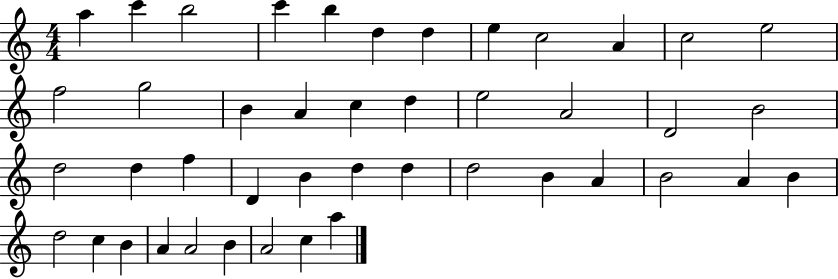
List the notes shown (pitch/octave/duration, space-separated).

A5/q C6/q B5/h C6/q B5/q D5/q D5/q E5/q C5/h A4/q C5/h E5/h F5/h G5/h B4/q A4/q C5/q D5/q E5/h A4/h D4/h B4/h D5/h D5/q F5/q D4/q B4/q D5/q D5/q D5/h B4/q A4/q B4/h A4/q B4/q D5/h C5/q B4/q A4/q A4/h B4/q A4/h C5/q A5/q